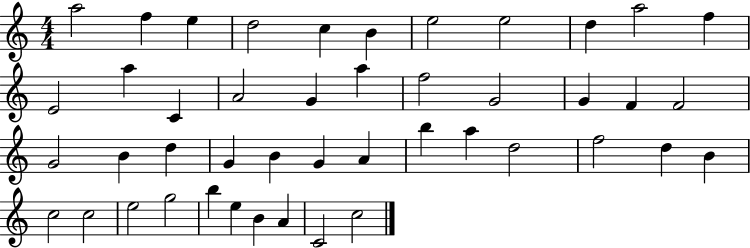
{
  \clef treble
  \numericTimeSignature
  \time 4/4
  \key c \major
  a''2 f''4 e''4 | d''2 c''4 b'4 | e''2 e''2 | d''4 a''2 f''4 | \break e'2 a''4 c'4 | a'2 g'4 a''4 | f''2 g'2 | g'4 f'4 f'2 | \break g'2 b'4 d''4 | g'4 b'4 g'4 a'4 | b''4 a''4 d''2 | f''2 d''4 b'4 | \break c''2 c''2 | e''2 g''2 | b''4 e''4 b'4 a'4 | c'2 c''2 | \break \bar "|."
}